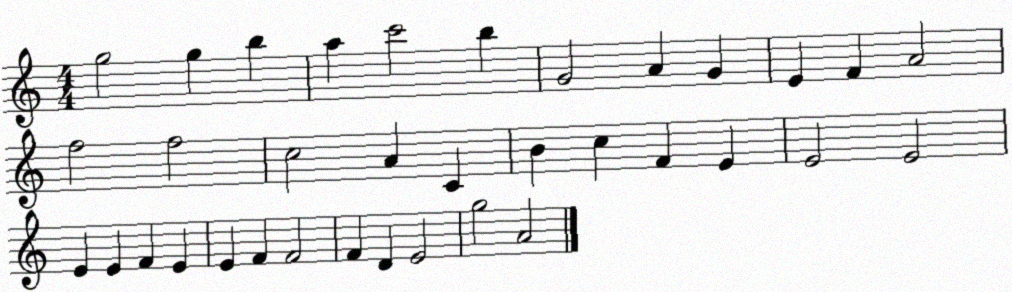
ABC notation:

X:1
T:
M:4/4
L:1/8
K:C
g4 g2 b2 | a2 c'4 b2 | G4 A2 G2 | E2 F2 A4 |
f4 f4 | c4 A2 C2 | B2 c2 F2 E2 | E4 E4 |
E2 E2 F2 E2 | E2 F2 F4 | F2 D2 E4 | g4 A4 |]